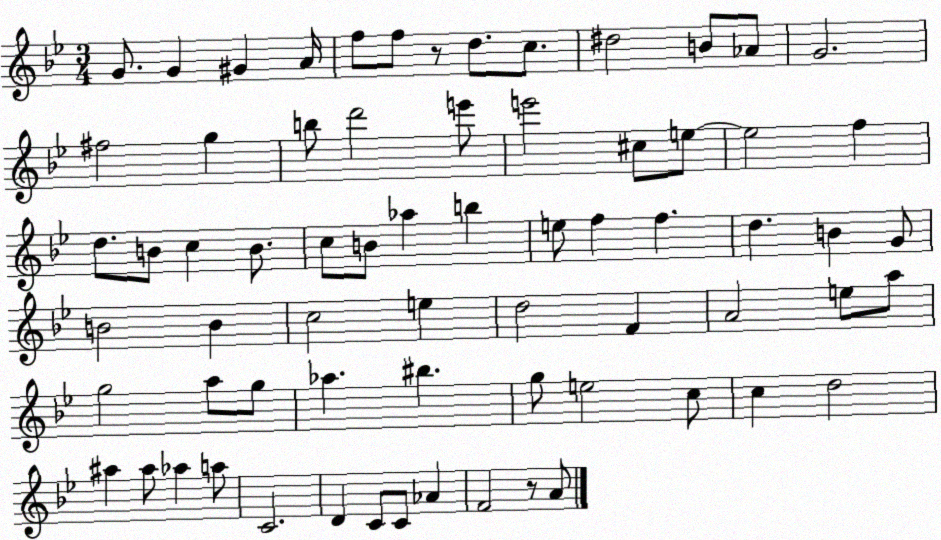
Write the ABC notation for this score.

X:1
T:
M:3/4
L:1/8
K:Bb
G3/2 G2 ^G2 A/2 | f f z d3/2 c3/2 | ^d4 =B _A | G6 |
^f4 g2 | =b d'4 =e' | =e'4 ^c =e- | =e4 f2 |
d3/2 =B c2 =B3/2 | c =B _a2 =b2 | =e f2 f3 | d3 =B2 G |
=B4 =B2 | c4 =e2 | d4 F2 | A4 =e a |
g4 a g | _a3 ^b3 | g =e4 c | c2 d4 |
^a2 ^a _a2 =a | C6 | D2 C C _A2 | F4 z A |]